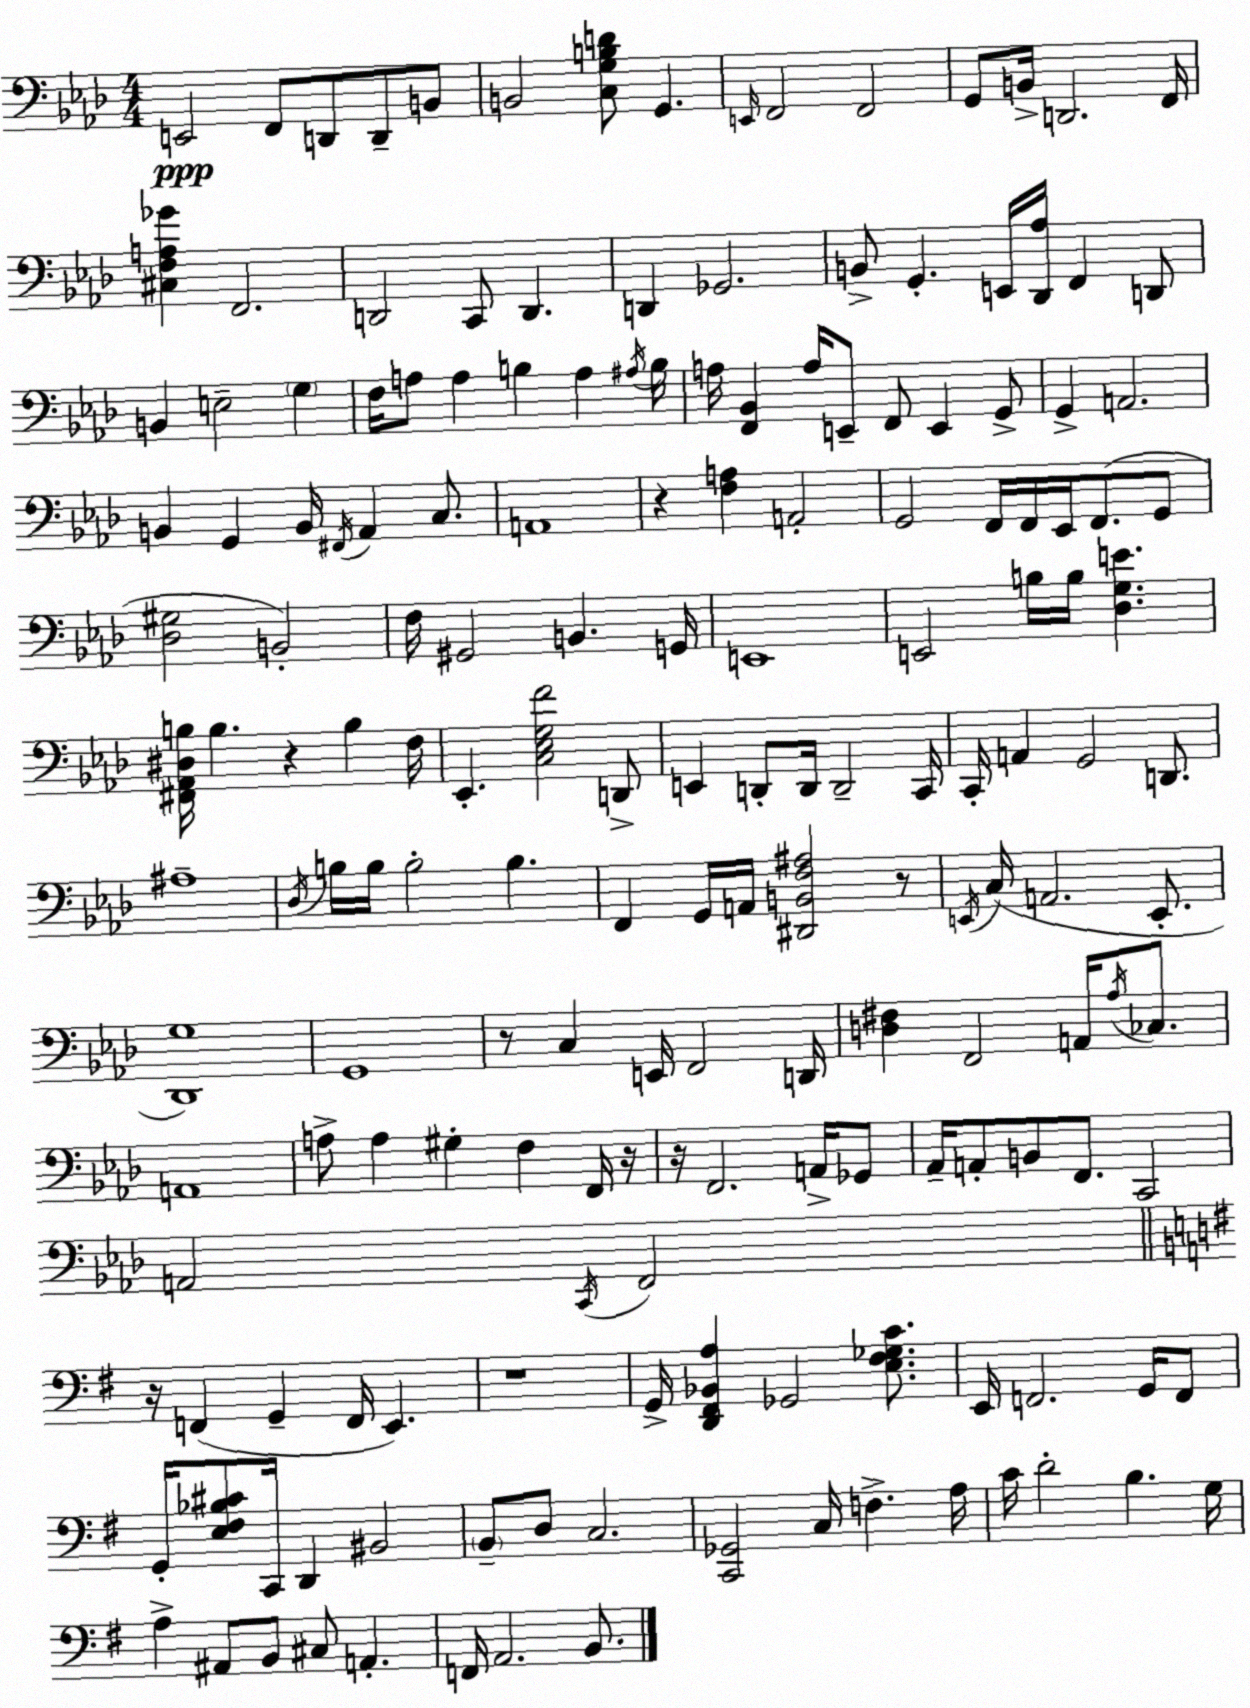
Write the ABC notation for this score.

X:1
T:
M:4/4
L:1/8
K:Ab clef=bass
!ppp!=E,,4 F,, =D,, !tenuto!=D,, =B,, | =B,,4 [C,G,=B,=D] G,,3 | {=E,,/2} F,,4 F,,4 | G,, !accent!=B,,/2 =D,,6 F,,/2 |
[^C,F,=A,_G]2 F,,6 | =D,,4 C,, =D,,3 | =D,,2 _G,,6 | !accent!=B,, .G,,3 =E,,/2 [D,,A,]/2 F,,2 =D,, |
=B,,2 !tenuto!=E,4 G,2 | F,/2 =A, =A,2 =B,2 =A,2 {/^A,/2} =B,/2 | =A,/2 [F,,B,,]2 =A,/2 !tenuto!=E,, F,, =E,,2 !accent!G,, | !accent!G,,2 =A,,6 |
=B,,2 G,,2 =B,,/2 {/^F,,/2} A,,2 C,3/2 | =A,,8 | z2 [F,=A,]2 .=A,,4 | G,,4 F,,/2 F,,/2 E,,/2 (F,,3/2 G,, |
[D,^G,]4 .=B,,4) | F,/2 ^G,,4 =B,,3 =G,,/2 | =E,,8 | =E,,4 =B,/2 =B,/2 [D,G,=E]3 |
[^F,,A,,^D,=B,]/2 =B,3 z2 =B,2 =F,/2 | .E,,3 [C,E,G,F]4 !accent!=D,, | =E,,2 .=D,, =D,,/2 !tenuto!=D,,4 C,,/2 | .C,,/2 =A,,2 G,,4 =D,,3/2 |
!tenuto!^A,8 | {/D,/2} =B,/2 =B,/2 .=B,4 =B,3 | F,,2 G,,/2 =A,,/2 [^D,,=B,,F,^A,]4 z | {/=E,,/2} (C,/2 =A,,6 .=E,,3/2 |
[D,,G,]8) | G,,8 | z C,2 =E,,/2 F,,4 =D,,/2 | [=D,^F,]2 =F,,4 =A,,/2 {/_A,/2} _C,3/2 |
=A,,8 | !accent!=A, =A,2 .^G,2 F,2 F,,/2 z/2 | z/2 F,,6 !accent!=A,,/2 _G,, | !tenuto!A,,/2 .=A,, =B,, F,,3/2 C,,4 |
=A,,4 {/C,,/2} F,,4 ||
K:G clef=bass
z/2 (=F,,2 !tenuto!G,,2 =F,,/2 E,,3) | z8 | !accent!G,,/2 [D,,F,,_B,,A,]2 _G,,4 [E,F,_G,C]3/2 | E,,/2 =F,,6 G,,/2 =F,, |
.G,,/2 [E,F,_B,^C] =C,,/2 D,,2 ^B,,4 | !tenuto!B,, D, C,6 | [C,,_G,,]4 C,/2 !accent!=F,3 A,/2 | C/2 .D4 B,3 G,/2 |
!accent!A,2 ^A,, B,, ^C, .=A,,3 | =F,,/2 A,,6 B,,3/2 |]